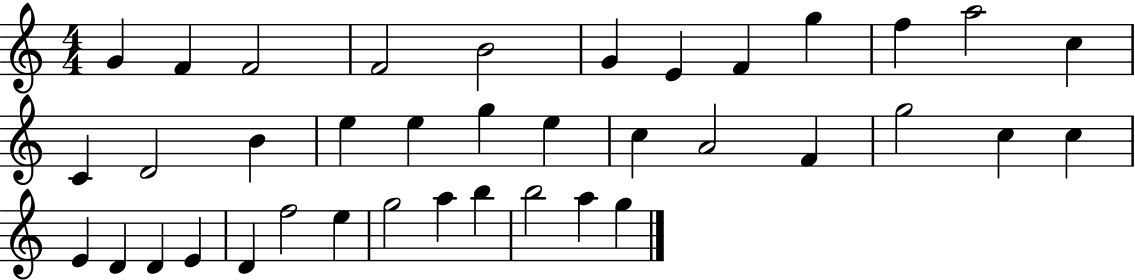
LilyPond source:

{
  \clef treble
  \numericTimeSignature
  \time 4/4
  \key c \major
  g'4 f'4 f'2 | f'2 b'2 | g'4 e'4 f'4 g''4 | f''4 a''2 c''4 | \break c'4 d'2 b'4 | e''4 e''4 g''4 e''4 | c''4 a'2 f'4 | g''2 c''4 c''4 | \break e'4 d'4 d'4 e'4 | d'4 f''2 e''4 | g''2 a''4 b''4 | b''2 a''4 g''4 | \break \bar "|."
}